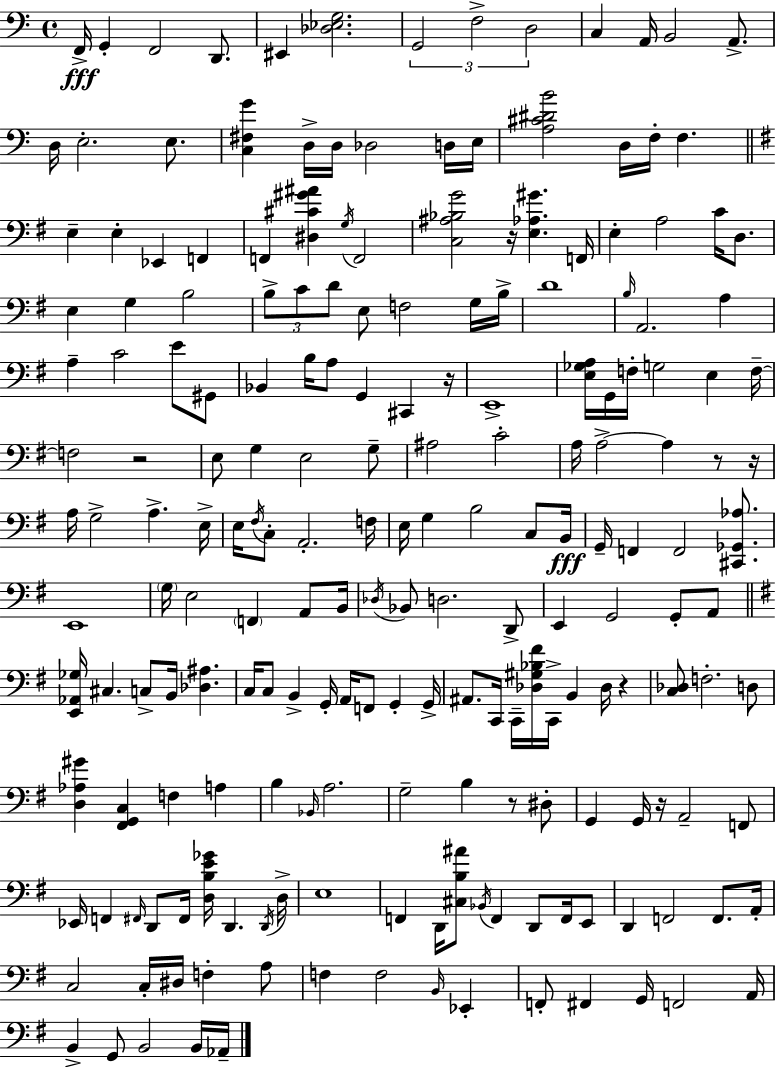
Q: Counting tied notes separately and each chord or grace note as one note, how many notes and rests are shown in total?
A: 199